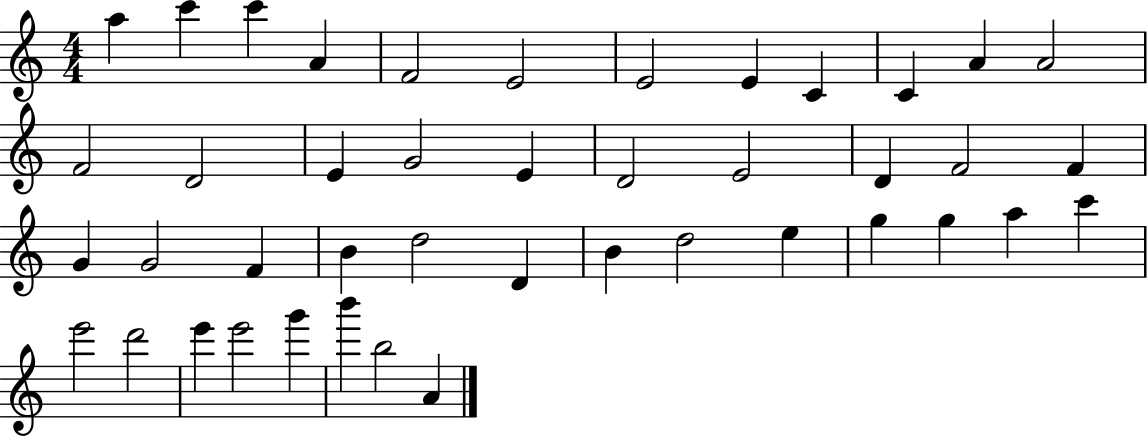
X:1
T:
M:4/4
L:1/8
K:C
a2 c'2 c'2 A2 | F4 E4 | E4 E2 C2 | C2 A2 A4 |
F4 D4 | E2 G4 E2 | D4 E4 | D2 F4 F2 |
G2 G4 F2 | B2 d4 D2 | B2 d4 e2 | g2 g2 a2 c'2 |
e'4 d'4 | e'2 e'4 g'2 | b'2 b4 A2 |]